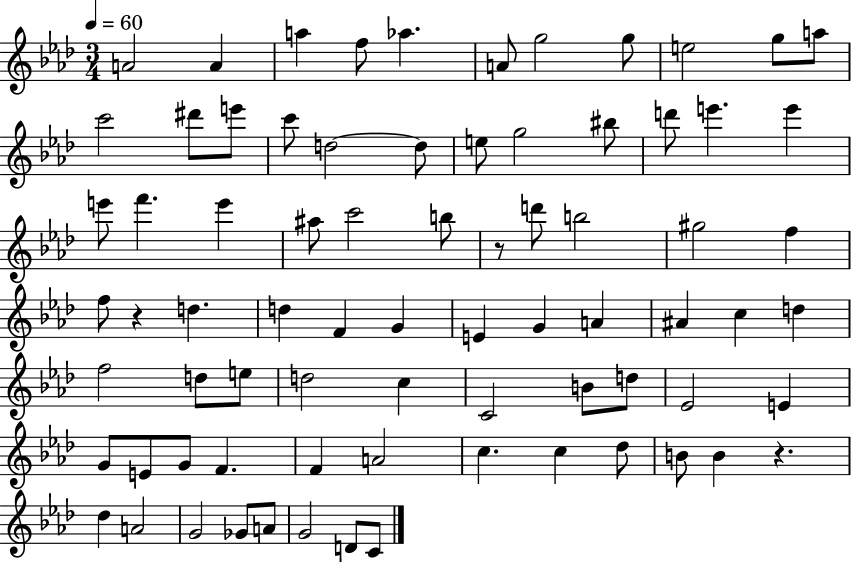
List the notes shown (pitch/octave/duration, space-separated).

A4/h A4/q A5/q F5/e Ab5/q. A4/e G5/h G5/e E5/h G5/e A5/e C6/h D#6/e E6/e C6/e D5/h D5/e E5/e G5/h B#5/e D6/e E6/q. E6/q E6/e F6/q. E6/q A#5/e C6/h B5/e R/e D6/e B5/h G#5/h F5/q F5/e R/q D5/q. D5/q F4/q G4/q E4/q G4/q A4/q A#4/q C5/q D5/q F5/h D5/e E5/e D5/h C5/q C4/h B4/e D5/e Eb4/h E4/q G4/e E4/e G4/e F4/q. F4/q A4/h C5/q. C5/q Db5/e B4/e B4/q R/q. Db5/q A4/h G4/h Gb4/e A4/e G4/h D4/e C4/e